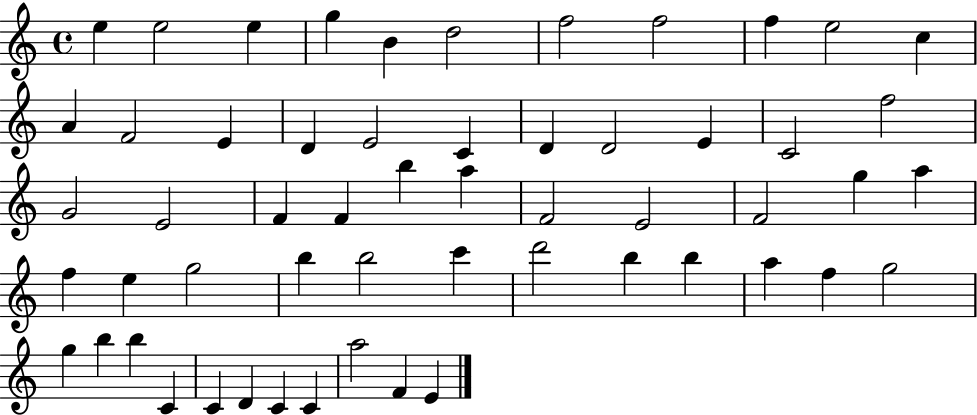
{
  \clef treble
  \time 4/4
  \defaultTimeSignature
  \key c \major
  e''4 e''2 e''4 | g''4 b'4 d''2 | f''2 f''2 | f''4 e''2 c''4 | \break a'4 f'2 e'4 | d'4 e'2 c'4 | d'4 d'2 e'4 | c'2 f''2 | \break g'2 e'2 | f'4 f'4 b''4 a''4 | f'2 e'2 | f'2 g''4 a''4 | \break f''4 e''4 g''2 | b''4 b''2 c'''4 | d'''2 b''4 b''4 | a''4 f''4 g''2 | \break g''4 b''4 b''4 c'4 | c'4 d'4 c'4 c'4 | a''2 f'4 e'4 | \bar "|."
}